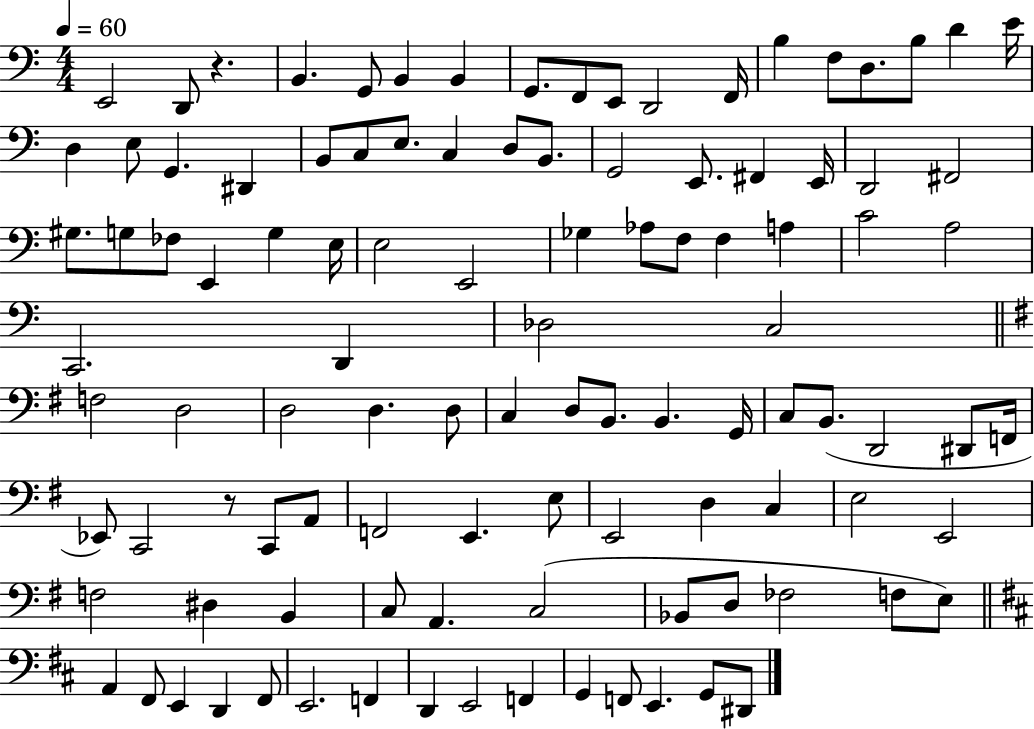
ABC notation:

X:1
T:
M:4/4
L:1/8
Q:1/4=60
K:C clef=bass
E,,4 D,, z3 | B,,3 G,, B,,2 B,,2 | G,,3/2 F,, E,, D,,4 F,,/2 | B,2 F, D,3/2 B, D2 E/2 |
D,2 E, G,,3 ^D,,2 | B,, C, E,3/2 C,2 D, B,,3/2 | G,,4 E,,3/2 ^F,,2 E,,/2 | D,,4 ^F,,4 |
^G,3/2 =G, _F, E,,2 =G,2 E,/2 | E,4 E,,4 | _G,2 _A, F, F,2 =A,2 | C4 A,4 |
C,,6 D,,2 | _D,4 C,4 ||
K:Em clef=bass
=F,4 D,4 | D,4 D,3 D, | C,2 D, B,,3/2 B,,3 G,,/2 | C, (B,,3/2 D,,4 ^D,, =F,,/2 |
_E,,) C,,4 z C,, A,, | =F,,4 E,,3 E, | E,,4 D,2 C,2 | E,4 E,,4 |
=F,4 ^D,2 B,,2 | C, A,,3 (C,4 | _B,, D, _F,4 =F, E,) ||
K:Bm clef=bass
A,,2 F,, E,,2 D,,2 F,, | E,,6 =F,,2 | D,,2 E,,4 =F,,2 | G,,2 =F,, E,,3 G,, ^D,, |]